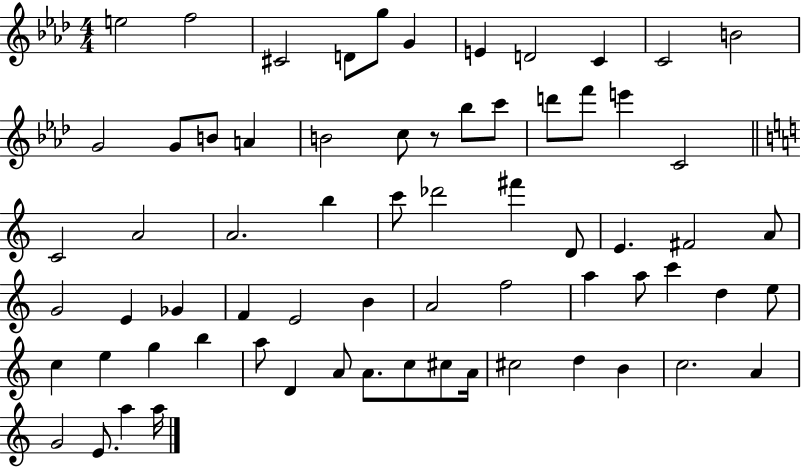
{
  \clef treble
  \numericTimeSignature
  \time 4/4
  \key aes \major
  e''2 f''2 | cis'2 d'8 g''8 g'4 | e'4 d'2 c'4 | c'2 b'2 | \break g'2 g'8 b'8 a'4 | b'2 c''8 r8 bes''8 c'''8 | d'''8 f'''8 e'''4 c'2 | \bar "||" \break \key c \major c'2 a'2 | a'2. b''4 | c'''8 des'''2 fis'''4 d'8 | e'4. fis'2 a'8 | \break g'2 e'4 ges'4 | f'4 e'2 b'4 | a'2 f''2 | a''4 a''8 c'''4 d''4 e''8 | \break c''4 e''4 g''4 b''4 | a''8 d'4 a'8 a'8. c''8 cis''8 a'16 | cis''2 d''4 b'4 | c''2. a'4 | \break g'2 e'8. a''4 a''16 | \bar "|."
}